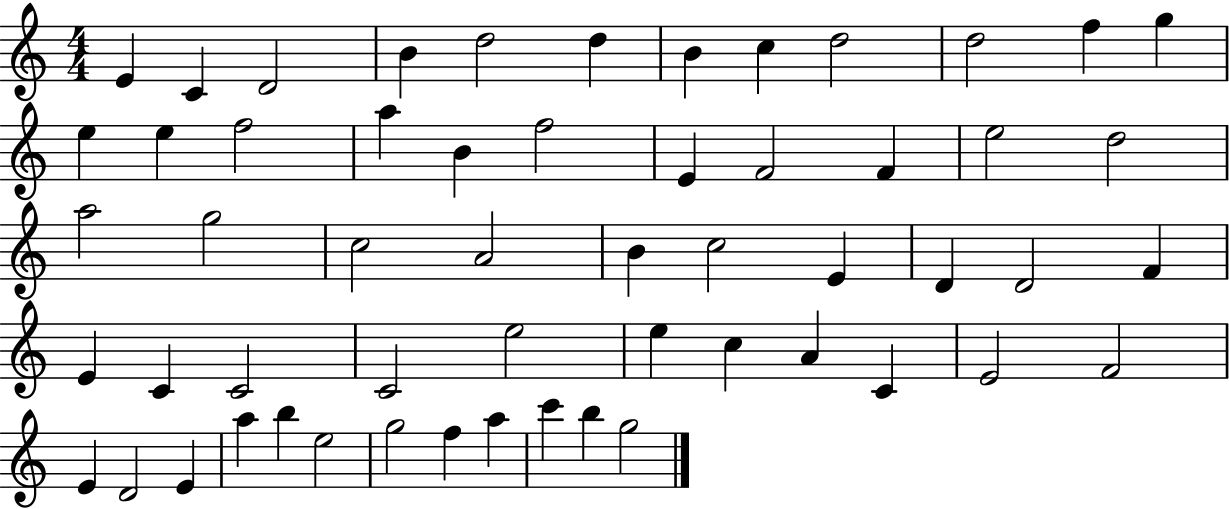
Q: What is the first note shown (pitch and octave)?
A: E4